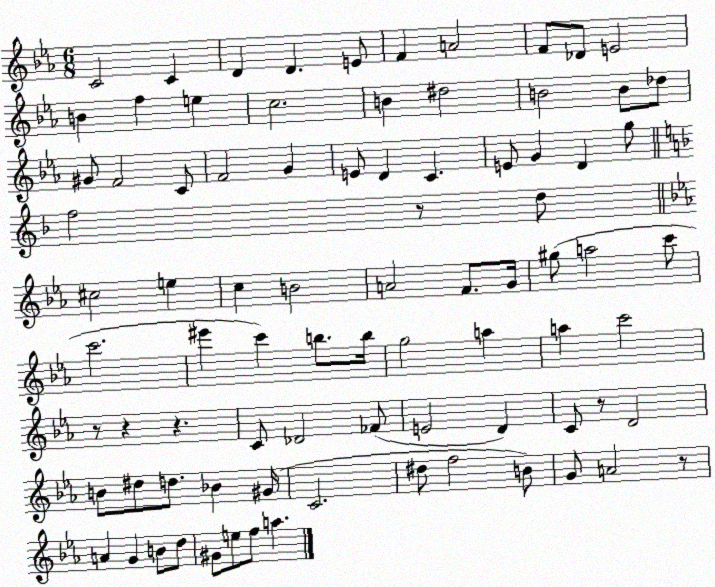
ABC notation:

X:1
T:
M:6/8
L:1/8
K:Eb
C4 C2 | D2 D3 =E | F2 =A4 | F _D =E4 |
=B2 f2 =e2 | c6 | =B2 ^d4 | =B4 =B _d |
^G F4 C | F4 G2 | =E D2 C3 | =E G2 D2 g ||
K:F
f4 z d ||
K:Cm
^c4 =e2 | c2 =B4 | =A4 F3/2 G/2 | (^g =a4 c' |
c'6 | ^e'2 c'2) =b3/2 =b/2 | g4 =a2 | =a2 c'4 |
z z2 z3 | C _D4 (_F | =E4 D2) | C z D4 |
=B ^d =d3/2 _B2 (^G/2 | C6 | ^d f4 =B) | G =A4 z |
=A2 G2 =B d | ^G =e f =a3 |]